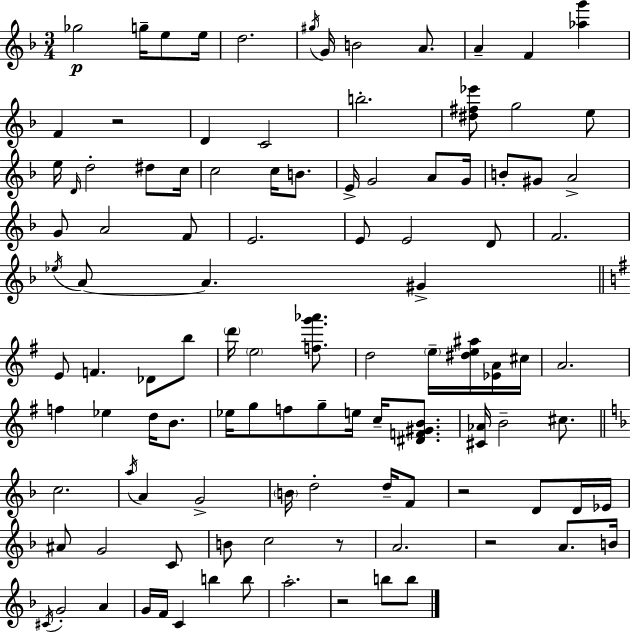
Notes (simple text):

Gb5/h G5/s E5/e E5/s D5/h. {G#5/s} G4/s B4/h A4/e. A4/q F4/q [Ab5,G6]/q F4/q R/h D4/q C4/h B5/h. [D#5,F#5,Eb6]/e G5/h E5/e E5/s {D4/s} D5/h D#5/e C5/s C5/h C5/s B4/e. E4/s G4/h A4/e G4/s B4/e G#4/e A4/h G4/e A4/h F4/e E4/h. E4/e E4/h D4/e F4/h. {Eb5/s} A4/e A4/q. G#4/q E4/e F4/q. Db4/e B5/e D6/s E5/h [F5,G6,Ab6]/e. D5/h E5/s [D#5,E5,A#5]/s [Eb4,A4]/s C#5/s A4/h. F5/q Eb5/q D5/s B4/e. Eb5/s G5/e F5/e G5/e E5/s C5/s [D#4,F4,G#4,B4]/e. [C#4,Ab4]/s B4/h C#5/e. C5/h. {A5/s} A4/q G4/h B4/s D5/h D5/s F4/e R/h D4/e D4/s Eb4/s A#4/e G4/h C4/e B4/e C5/h R/e A4/h. R/h A4/e. B4/s {C#4/s} G4/h A4/q G4/s F4/s C4/q B5/q B5/e A5/h. R/h B5/e B5/e